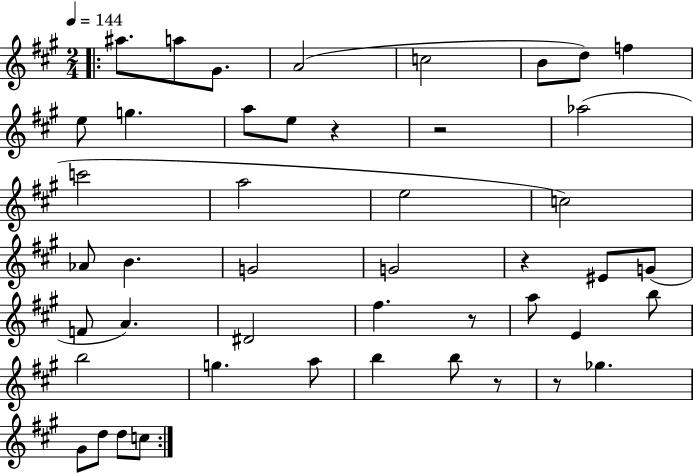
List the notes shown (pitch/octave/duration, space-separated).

A#5/e. A5/e G#4/e. A4/h C5/h B4/e D5/e F5/q E5/e G5/q. A5/e E5/e R/q R/h Ab5/h C6/h A5/h E5/h C5/h Ab4/e B4/q. G4/h G4/h R/q E#4/e G4/e F4/e A4/q. D#4/h F#5/q. R/e A5/e E4/q B5/e B5/h G5/q. A5/e B5/q B5/e R/e R/e Gb5/q. G#4/e D5/e D5/e C5/e